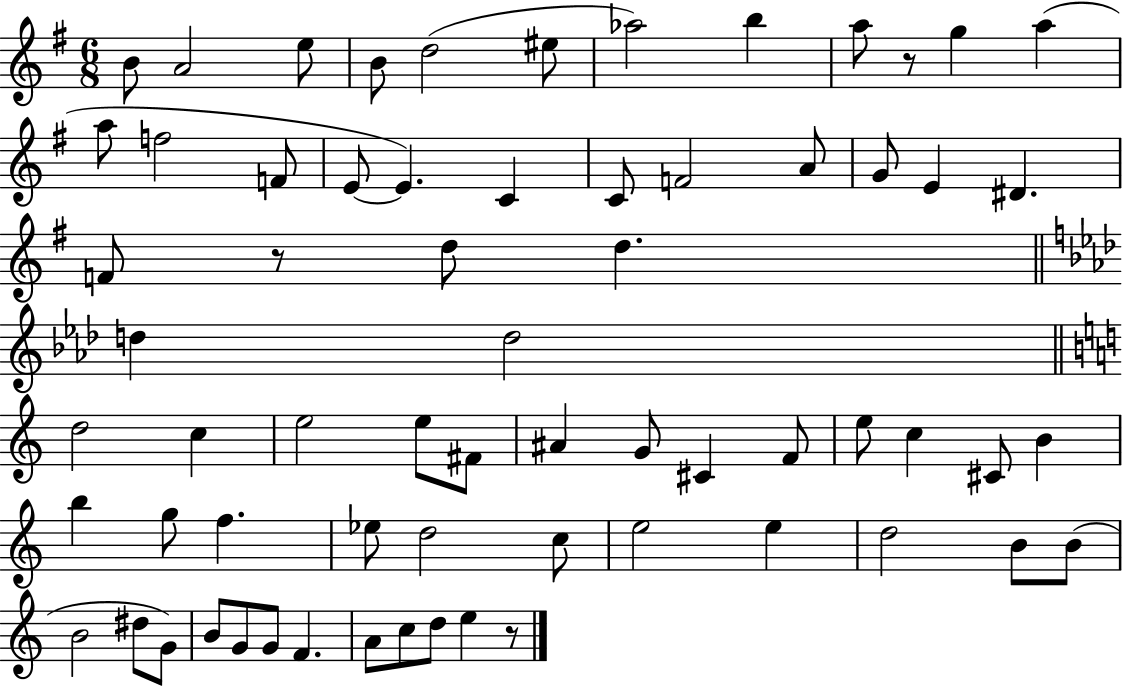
B4/e A4/h E5/e B4/e D5/h E#5/e Ab5/h B5/q A5/e R/e G5/q A5/q A5/e F5/h F4/e E4/e E4/q. C4/q C4/e F4/h A4/e G4/e E4/q D#4/q. F4/e R/e D5/e D5/q. D5/q D5/h D5/h C5/q E5/h E5/e F#4/e A#4/q G4/e C#4/q F4/e E5/e C5/q C#4/e B4/q B5/q G5/e F5/q. Eb5/e D5/h C5/e E5/h E5/q D5/h B4/e B4/e B4/h D#5/e G4/e B4/e G4/e G4/e F4/q. A4/e C5/e D5/e E5/q R/e